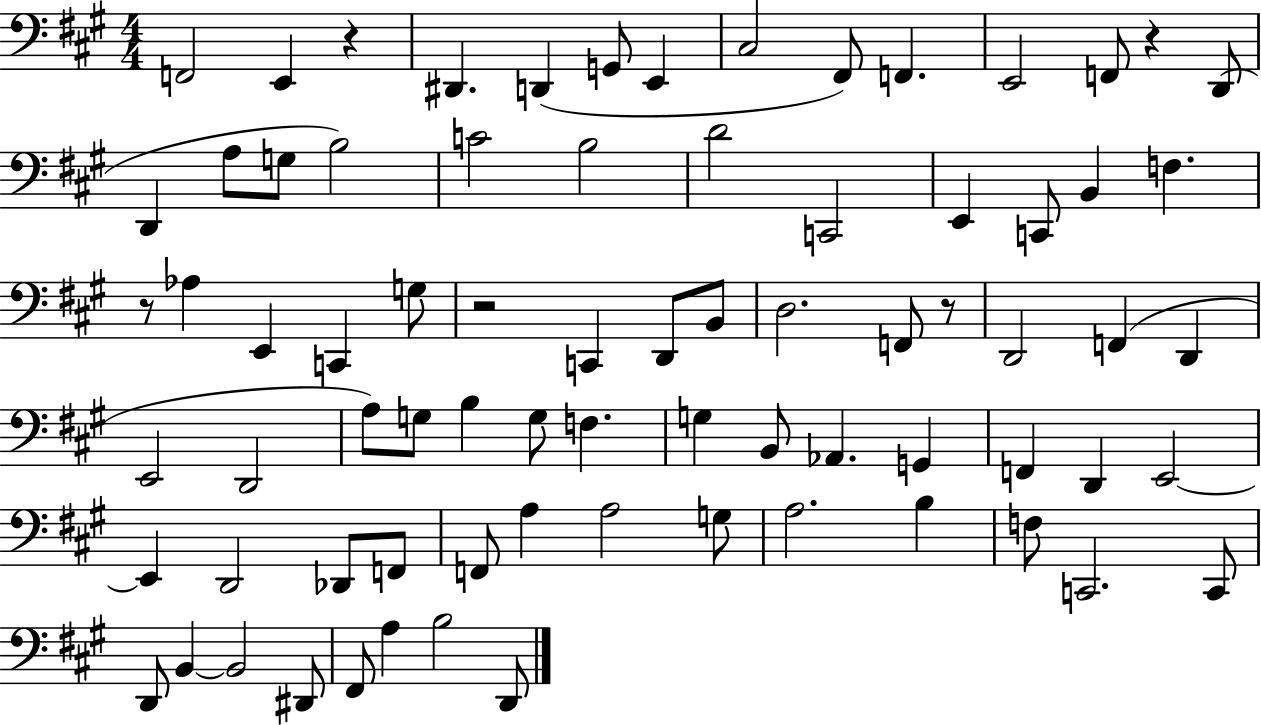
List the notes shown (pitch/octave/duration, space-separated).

F2/h E2/q R/q D#2/q. D2/q G2/e E2/q C#3/h F#2/e F2/q. E2/h F2/e R/q D2/e D2/q A3/e G3/e B3/h C4/h B3/h D4/h C2/h E2/q C2/e B2/q F3/q. R/e Ab3/q E2/q C2/q G3/e R/h C2/q D2/e B2/e D3/h. F2/e R/e D2/h F2/q D2/q E2/h D2/h A3/e G3/e B3/q G3/e F3/q. G3/q B2/e Ab2/q. G2/q F2/q D2/q E2/h E2/q D2/h Db2/e F2/e F2/e A3/q A3/h G3/e A3/h. B3/q F3/e C2/h. C2/e D2/e B2/q B2/h D#2/e F#2/e A3/q B3/h D2/e